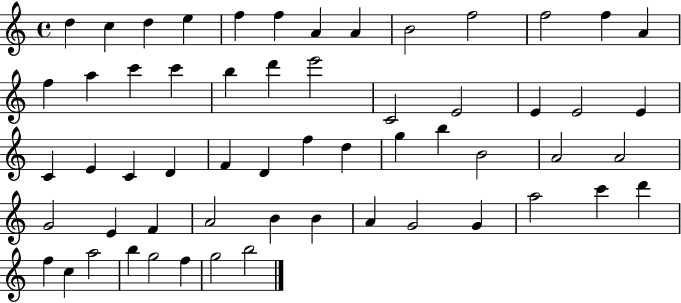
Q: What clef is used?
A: treble